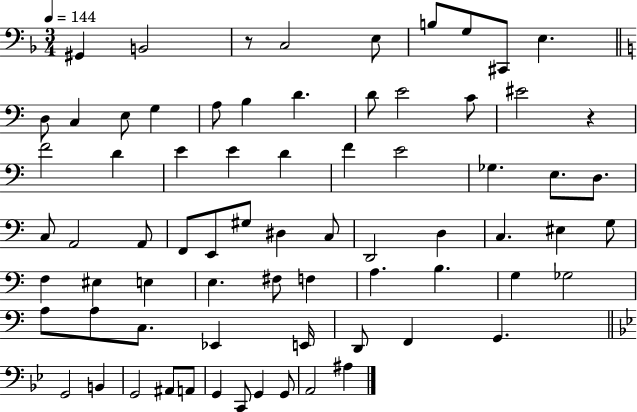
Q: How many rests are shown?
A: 2